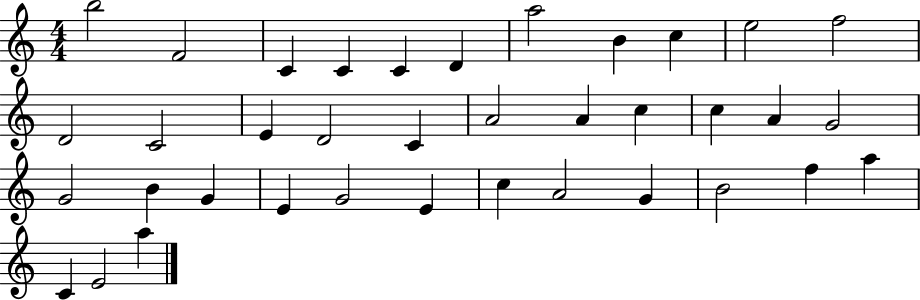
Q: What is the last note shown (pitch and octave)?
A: A5